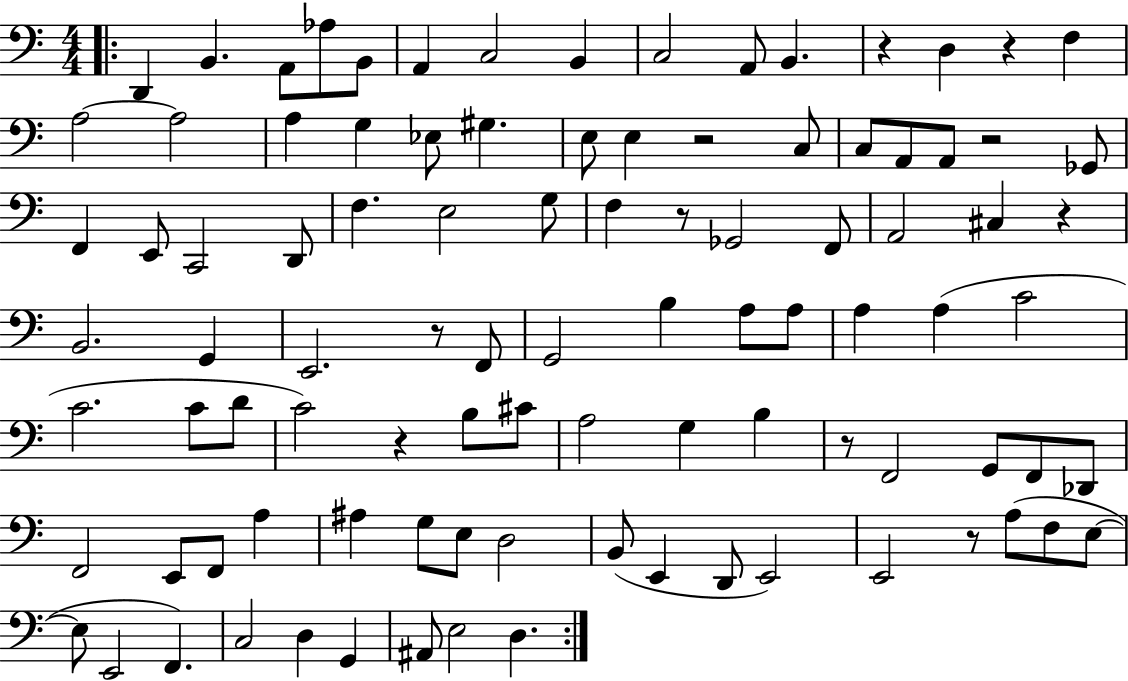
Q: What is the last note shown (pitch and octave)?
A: D3